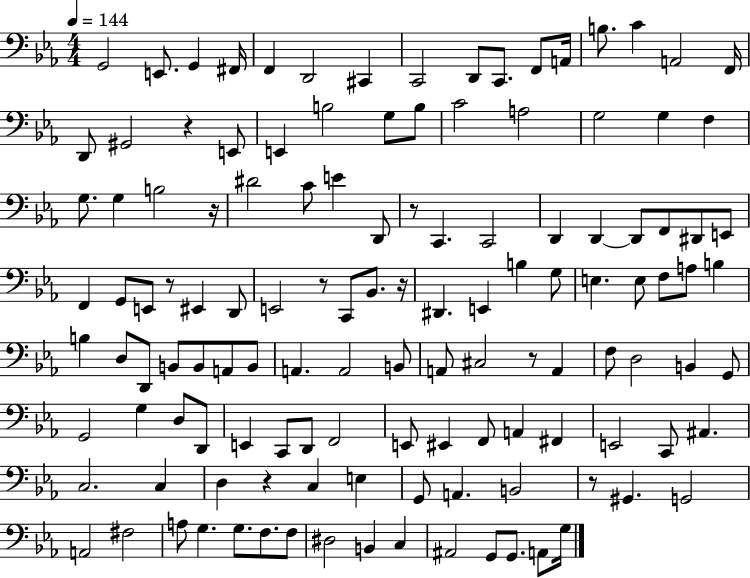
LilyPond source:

{
  \clef bass
  \numericTimeSignature
  \time 4/4
  \key ees \major
  \tempo 4 = 144
  g,2 e,8. g,4 fis,16 | f,4 d,2 cis,4 | c,2 d,8 c,8. f,8 a,16 | b8. c'4 a,2 f,16 | \break d,8 gis,2 r4 e,8 | e,4 b2 g8 b8 | c'2 a2 | g2 g4 f4 | \break g8. g4 b2 r16 | dis'2 c'8 e'4 d,8 | r8 c,4. c,2 | d,4 d,4~ d,8 f,8 dis,8 e,8 | \break f,4 g,8 e,8 r8 eis,4 d,8 | e,2 r8 c,8 bes,8. r16 | dis,4. e,4 b4 g8 | e4. e8 f8 a8 b4 | \break b4 d8 d,8 b,8 b,8 a,8 b,8 | a,4. a,2 b,8 | a,8 cis2 r8 a,4 | f8 d2 b,4 g,8 | \break g,2 g4 d8 d,8 | e,4 c,8 d,8 f,2 | e,8 eis,4 f,8 a,4 fis,4 | e,2 c,8 ais,4. | \break c2. c4 | d4 r4 c4 e4 | g,8 a,4. b,2 | r8 gis,4. g,2 | \break a,2 fis2 | a8 g4. g8. f8. f8 | dis2 b,4 c4 | ais,2 g,8 g,8. a,8 g16 | \break \bar "|."
}